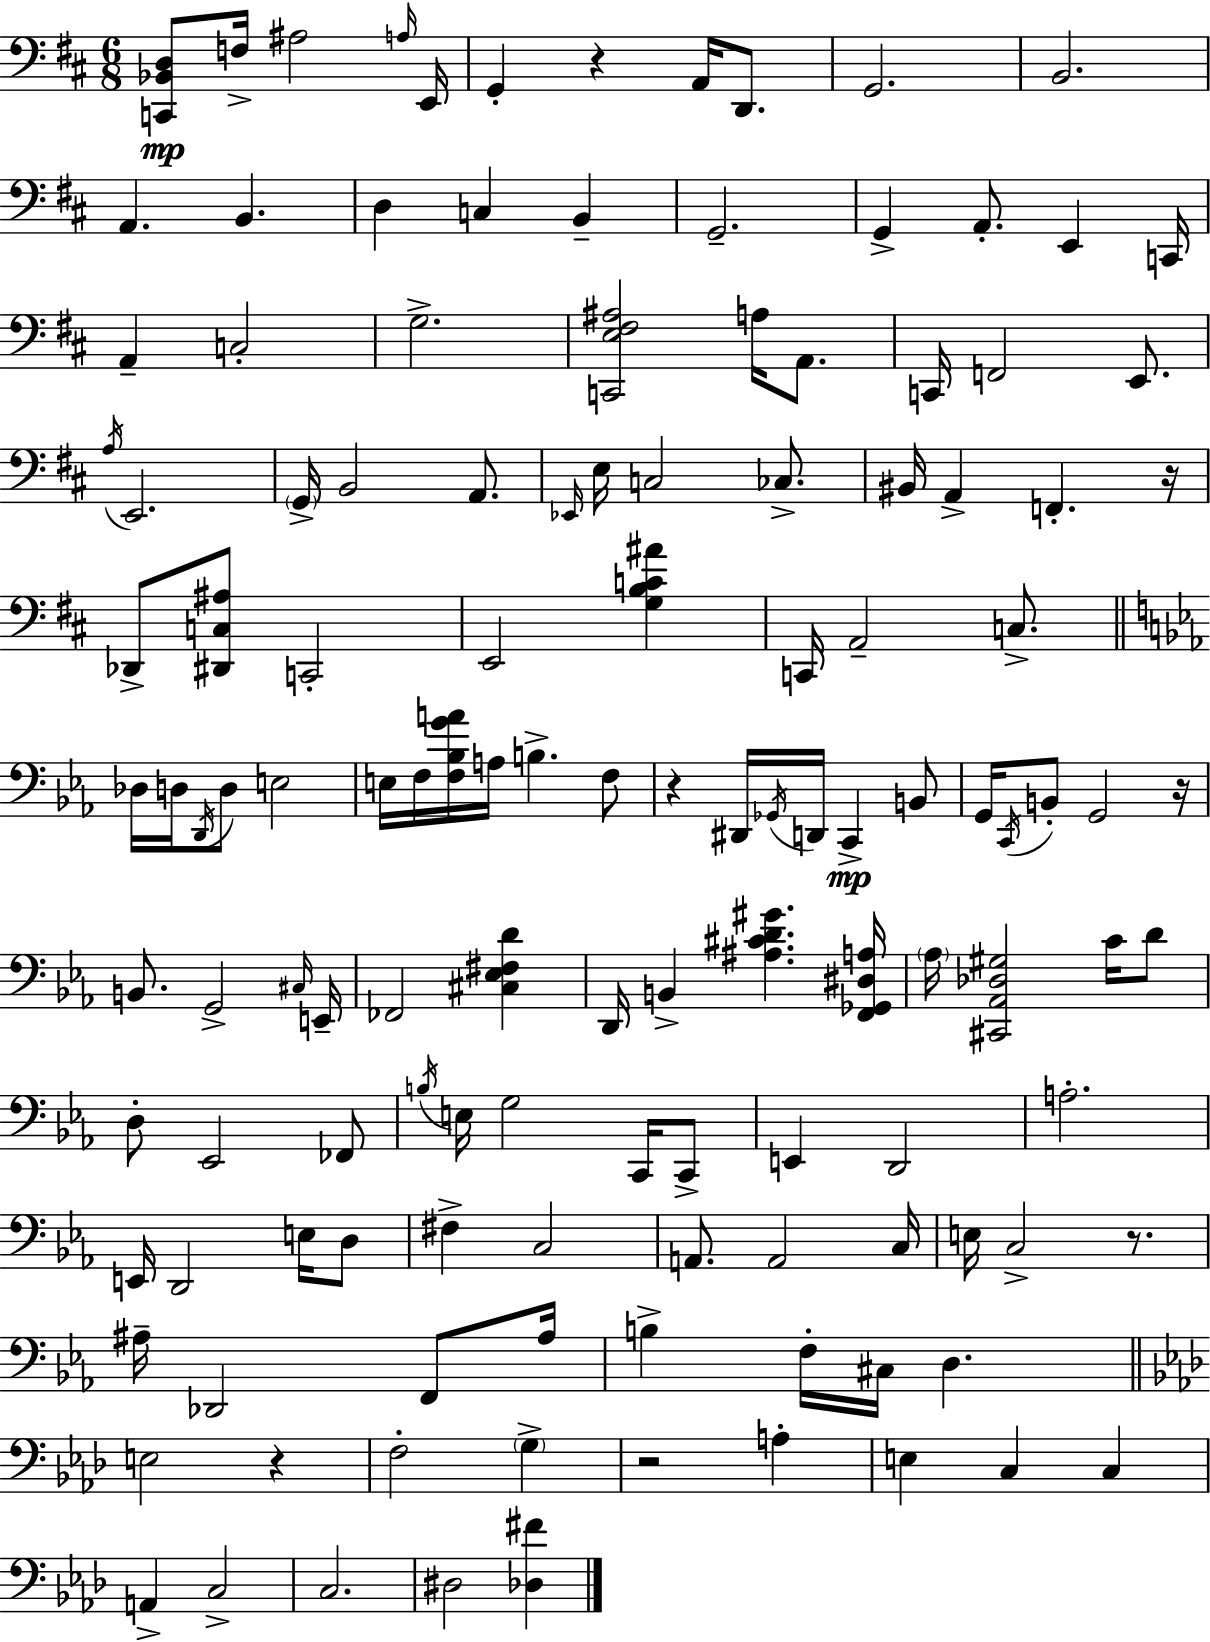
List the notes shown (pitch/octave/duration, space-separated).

[C2,Bb2,D3]/e F3/s A#3/h {A3/s} E2/s G2/q R/q A2/s D2/e. G2/h. B2/h. A2/q. B2/q. D3/q C3/q B2/q G2/h. G2/q A2/e. E2/q C2/s A2/q C3/h G3/h. [C2,E3,F#3,A#3]/h A3/s A2/e. C2/s F2/h E2/e. {A3/s} E2/h. G2/s B2/h A2/e. {Eb2/s} E3/s C3/h Cb3/e. B#2/s A2/q F2/q. R/s Db2/e [D#2,C3,A#3]/e C2/h E2/h [G3,B3,C4,A#4]/q C2/s A2/h C3/e. Db3/s D3/s {D2/s} D3/e E3/h E3/s F3/s [F3,Bb3,G4,A4]/s A3/s B3/q. F3/e R/q D#2/s {Gb2/s} D2/s C2/q B2/e G2/s {C2/s} B2/e G2/h R/s B2/e. G2/h {C#3/s} E2/s Fb2/h [C#3,Eb3,F#3,D4]/q D2/s B2/q [A#3,C#4,D4,G#4]/q. [F2,Gb2,D#3,A3]/s Ab3/s [C#2,Ab2,Db3,G#3]/h C4/s D4/e D3/e Eb2/h Fb2/e {B3/s} E3/s G3/h C2/s C2/e E2/q D2/h A3/h. E2/s D2/h E3/s D3/e F#3/q C3/h A2/e. A2/h C3/s E3/s C3/h R/e. A#3/s Db2/h F2/e A#3/s B3/q F3/s C#3/s D3/q. E3/h R/q F3/h G3/q R/h A3/q E3/q C3/q C3/q A2/q C3/h C3/h. D#3/h [Db3,F#4]/q